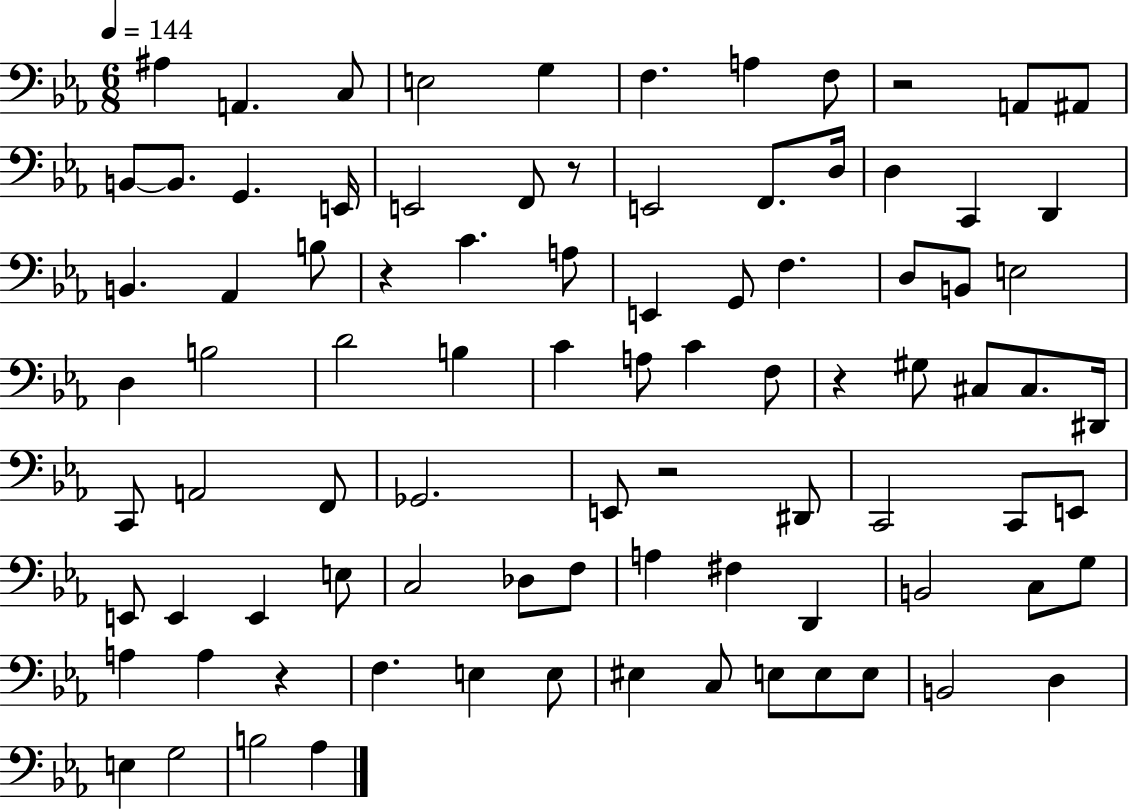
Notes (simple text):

A#3/q A2/q. C3/e E3/h G3/q F3/q. A3/q F3/e R/h A2/e A#2/e B2/e B2/e. G2/q. E2/s E2/h F2/e R/e E2/h F2/e. D3/s D3/q C2/q D2/q B2/q. Ab2/q B3/e R/q C4/q. A3/e E2/q G2/e F3/q. D3/e B2/e E3/h D3/q B3/h D4/h B3/q C4/q A3/e C4/q F3/e R/q G#3/e C#3/e C#3/e. D#2/s C2/e A2/h F2/e Gb2/h. E2/e R/h D#2/e C2/h C2/e E2/e E2/e E2/q E2/q E3/e C3/h Db3/e F3/e A3/q F#3/q D2/q B2/h C3/e G3/e A3/q A3/q R/q F3/q. E3/q E3/e E#3/q C3/e E3/e E3/e E3/e B2/h D3/q E3/q G3/h B3/h Ab3/q